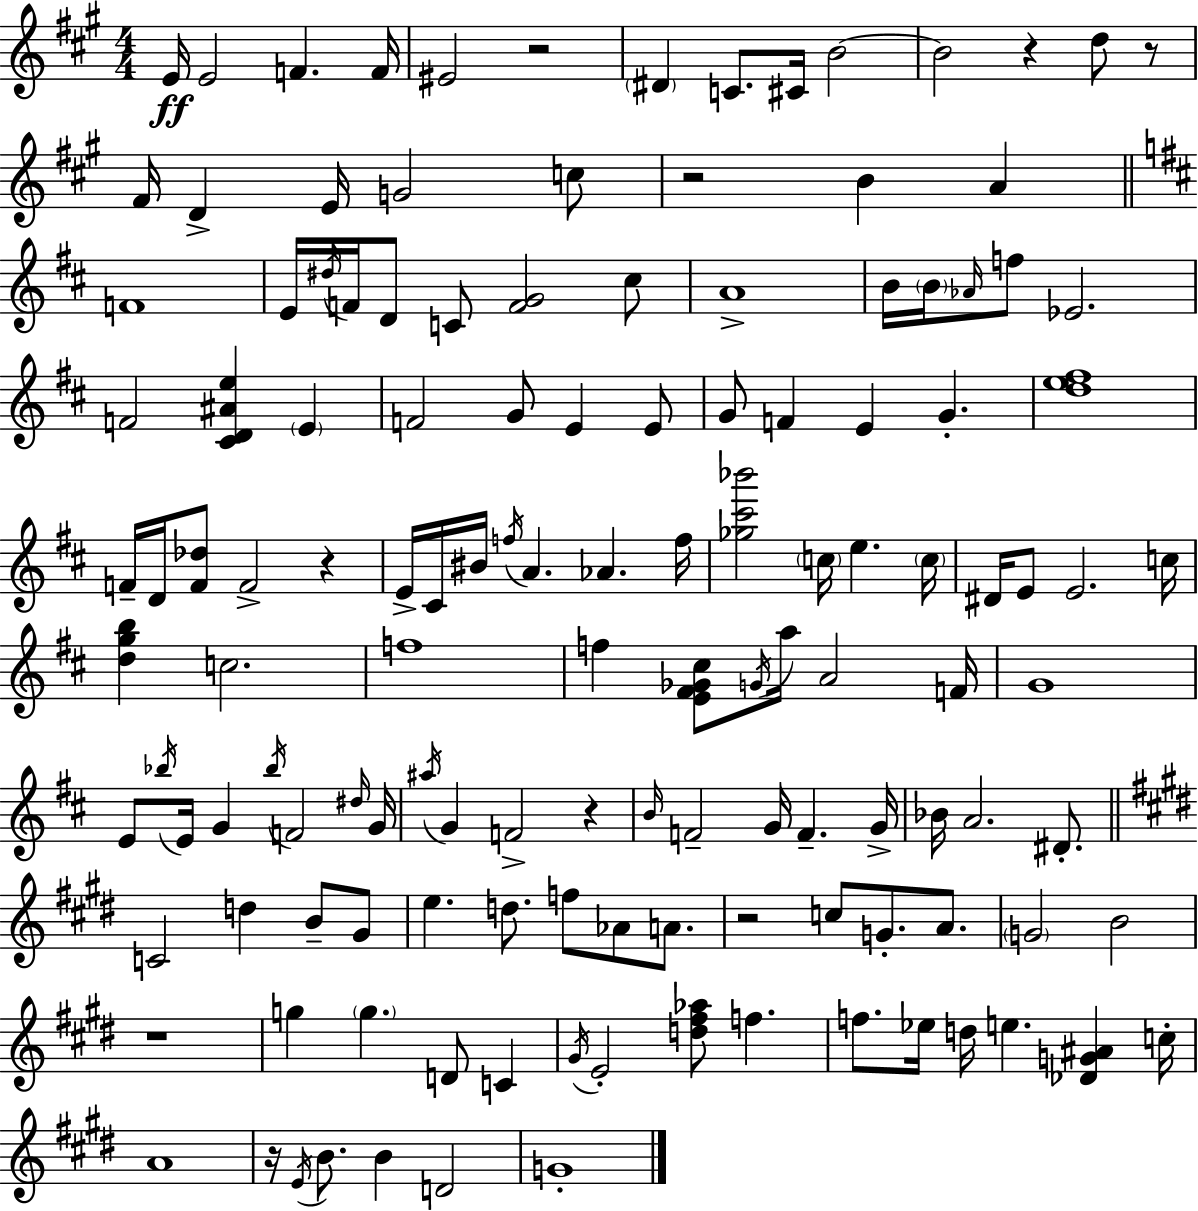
{
  \clef treble
  \numericTimeSignature
  \time 4/4
  \key a \major
  e'16\ff e'2 f'4. f'16 | eis'2 r2 | \parenthesize dis'4 c'8. cis'16 b'2~ | b'2 r4 d''8 r8 | \break fis'16 d'4-> e'16 g'2 c''8 | r2 b'4 a'4 | \bar "||" \break \key d \major f'1 | e'16 \acciaccatura { dis''16 } f'16 d'8 c'8 <f' g'>2 cis''8 | a'1-> | b'16 \parenthesize b'16 \grace { aes'16 } f''8 ees'2. | \break f'2 <cis' d' ais' e''>4 \parenthesize e'4 | f'2 g'8 e'4 e'8 | g'8 f'4 e'4 g'4.-. | <d'' e'' fis''>1 | \break f'16-- d'16 <f' des''>8 f'2-> r4 | e'16-> cis'16 bis'16 \acciaccatura { f''16 } a'4. aes'4. f''16 | <ges'' cis''' bes'''>2 \parenthesize c''16 e''4. \parenthesize c''16 | dis'16 e'8 e'2. c''16 | \break <d'' g'' b''>4 c''2. | f''1 | f''4 <e' fis' ges' cis''>8 \acciaccatura { g'16 } a''16 a'2 f'16 | g'1 | \break e'8 \acciaccatura { bes''16 } e'16 g'4 \acciaccatura { bes''16 } f'2 \grace { dis''16 } g'16 | \acciaccatura { ais''16 } g'4 f'2-> r4 | \grace { b'16 } f'2-- g'16 f'4.-- g'16-> | bes'16 a'2. dis'8.-. | \break \bar "||" \break \key e \major c'2 d''4 b'8-- gis'8 | e''4. d''8. f''8 aes'8 a'8. | r2 c''8 g'8.-. a'8. | \parenthesize g'2 b'2 | \break r1 | g''4 \parenthesize g''4. d'8 c'4 | \acciaccatura { gis'16 } e'2-. <d'' fis'' aes''>8 f''4. | f''8. ees''16 d''16 e''4. <des' g' ais'>4 c''16-. | \break a'1 | r16 \acciaccatura { e'16 } b'8. b'4 d'2 | g'1-. | \bar "|."
}